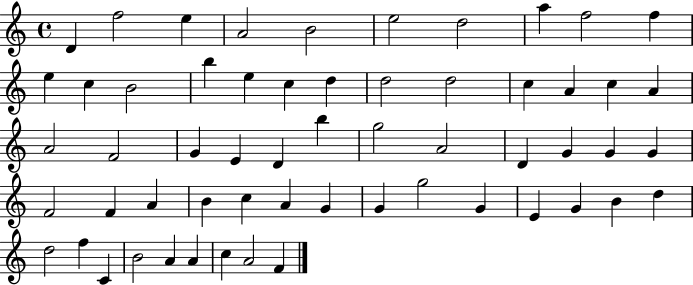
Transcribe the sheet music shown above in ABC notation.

X:1
T:
M:C
L:1/8
K:C
D2 f4 e2 | A4 B4 | e4 d4 | a2 f4 f2 |
e2 c2 B4 | b2 e2 c2 d2 | d4 d4 | c2 A2 c2 A2 |
A4 F4 | G2 E2 D2 b2 | g4 A4 | D2 G2 G2 G2 |
F4 F2 A2 | B2 c2 A2 G2 | G2 g4 G2 | E2 G2 B2 d2 |
d4 f2 C2 | B4 A2 A2 | c2 A4 F2 |]